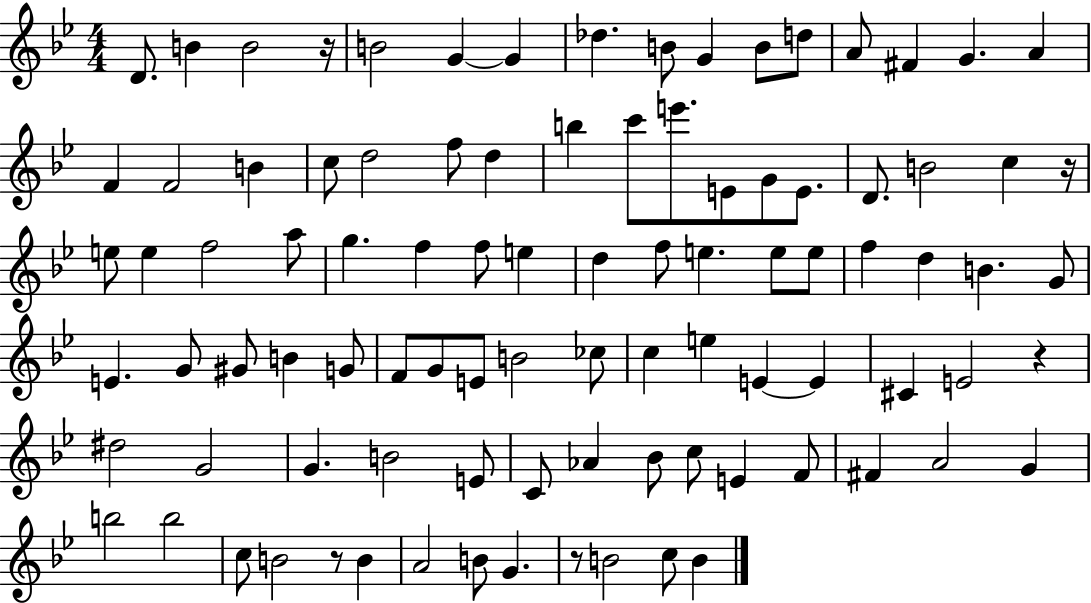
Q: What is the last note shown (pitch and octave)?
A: B4